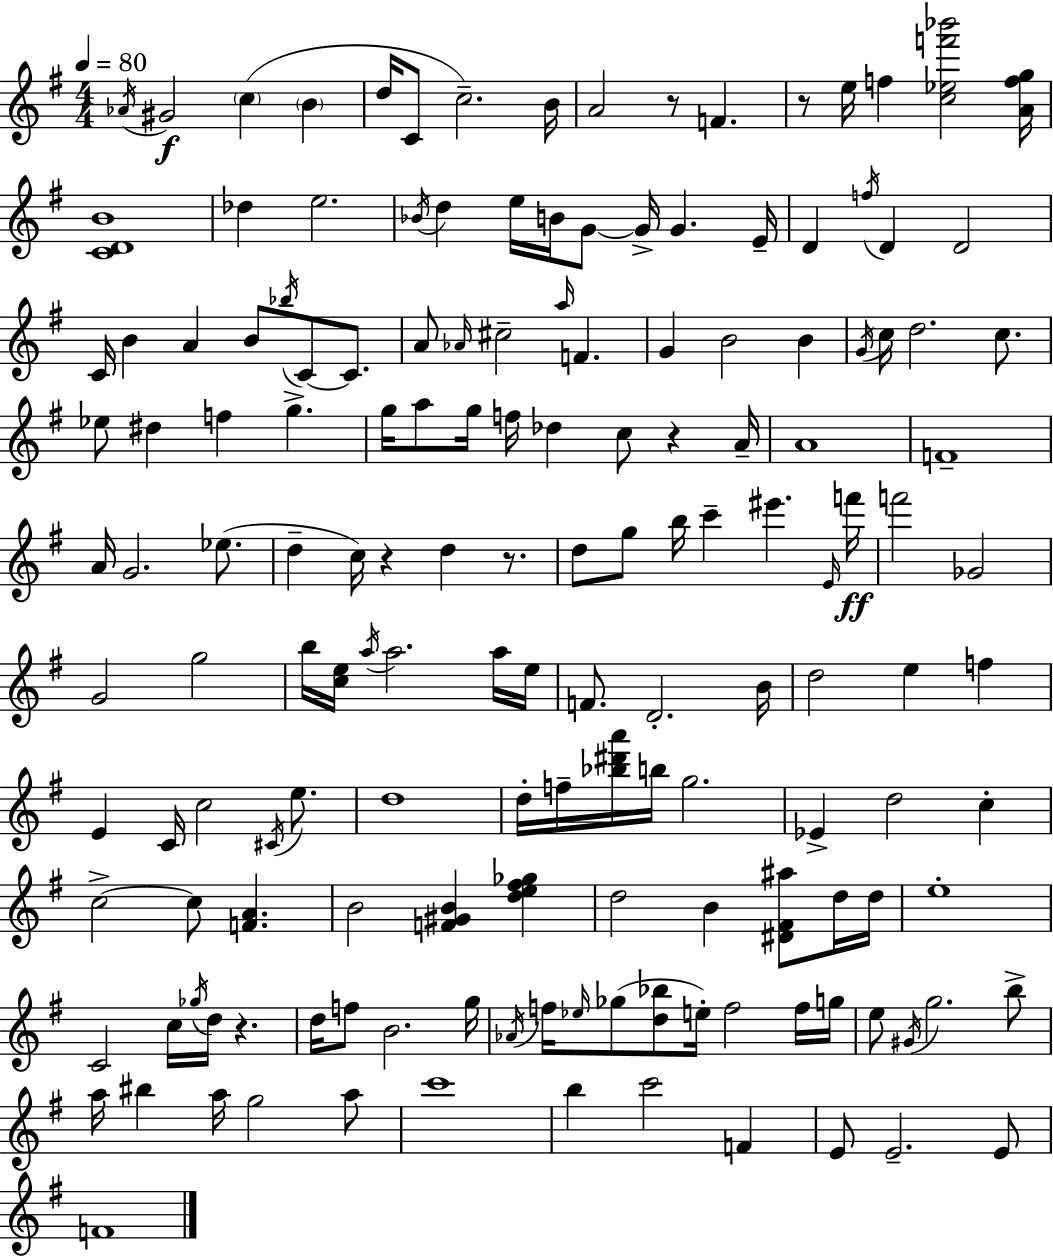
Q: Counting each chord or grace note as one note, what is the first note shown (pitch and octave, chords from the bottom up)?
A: Ab4